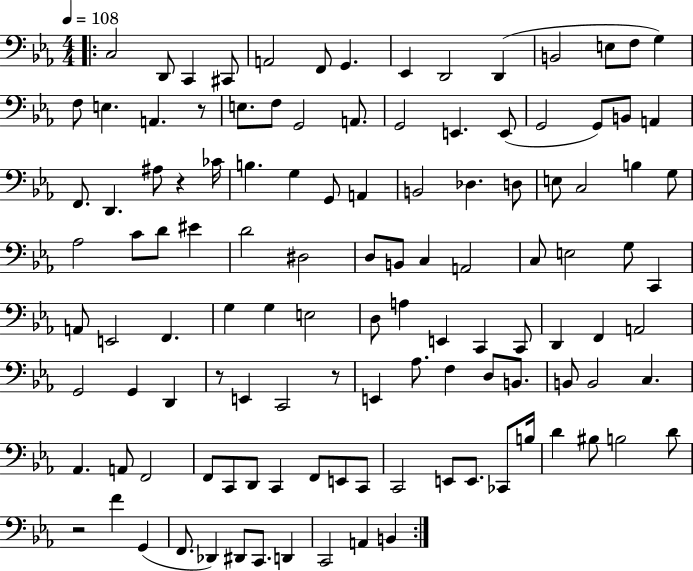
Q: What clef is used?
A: bass